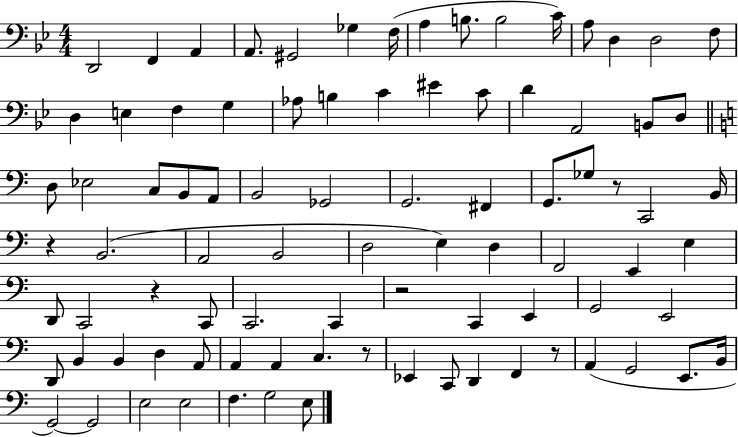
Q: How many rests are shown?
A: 6